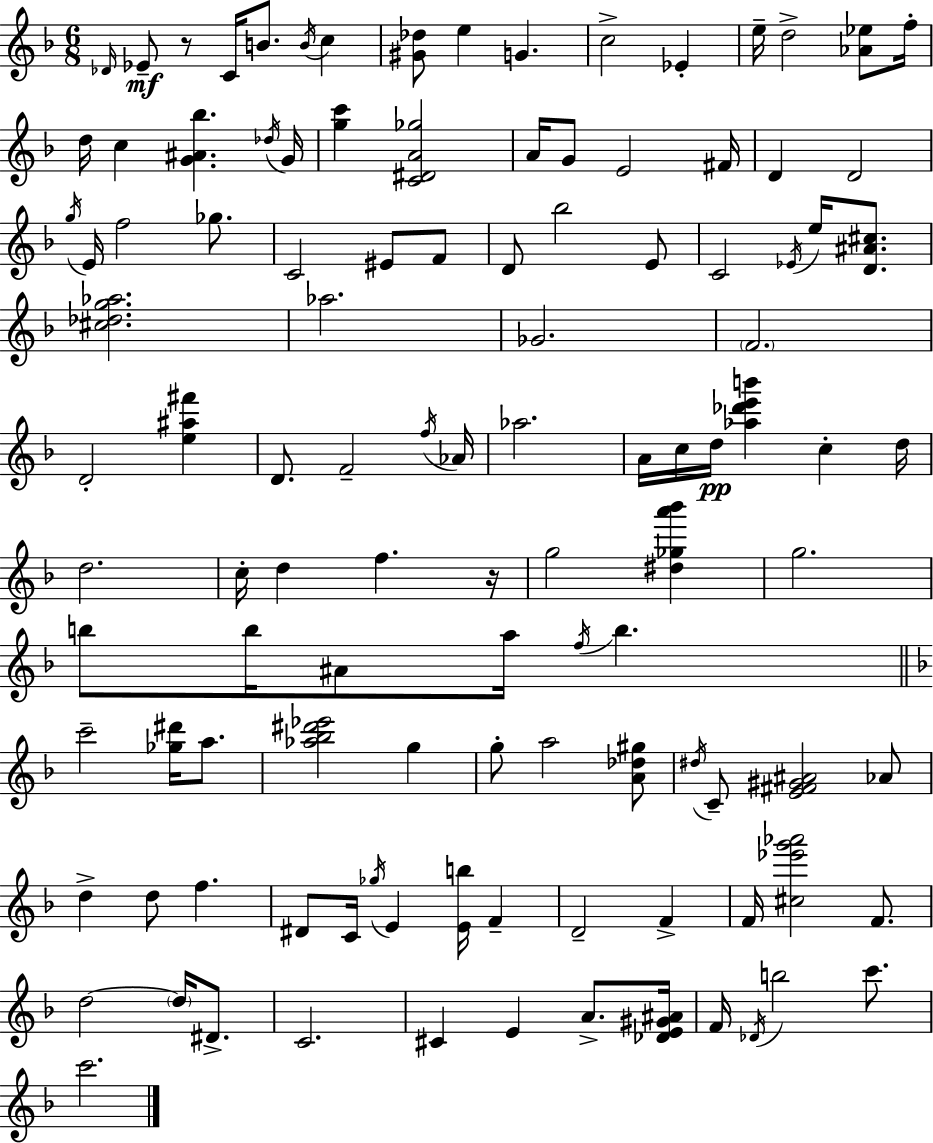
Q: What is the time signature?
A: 6/8